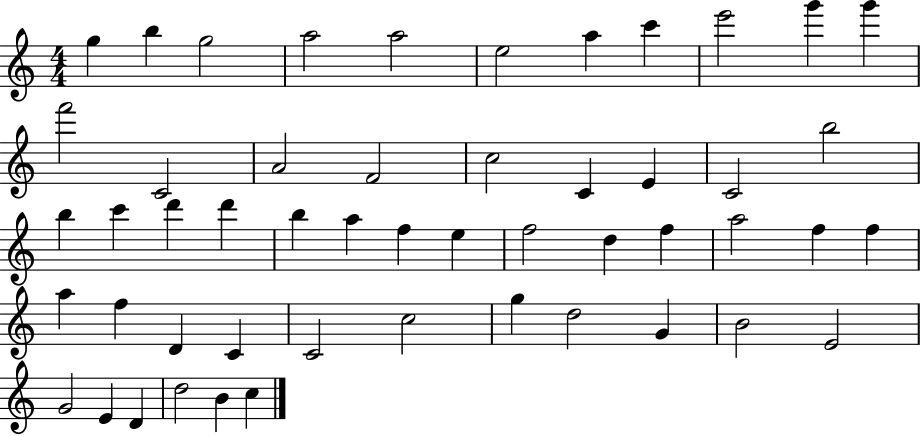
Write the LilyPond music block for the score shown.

{
  \clef treble
  \numericTimeSignature
  \time 4/4
  \key c \major
  g''4 b''4 g''2 | a''2 a''2 | e''2 a''4 c'''4 | e'''2 g'''4 g'''4 | \break f'''2 c'2 | a'2 f'2 | c''2 c'4 e'4 | c'2 b''2 | \break b''4 c'''4 d'''4 d'''4 | b''4 a''4 f''4 e''4 | f''2 d''4 f''4 | a''2 f''4 f''4 | \break a''4 f''4 d'4 c'4 | c'2 c''2 | g''4 d''2 g'4 | b'2 e'2 | \break g'2 e'4 d'4 | d''2 b'4 c''4 | \bar "|."
}